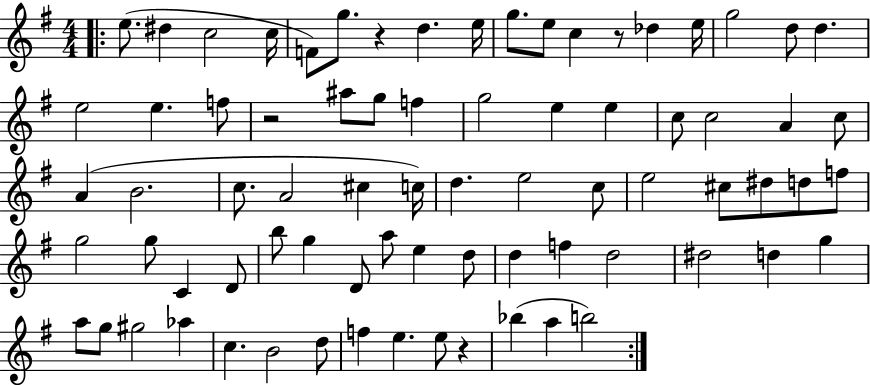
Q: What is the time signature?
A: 4/4